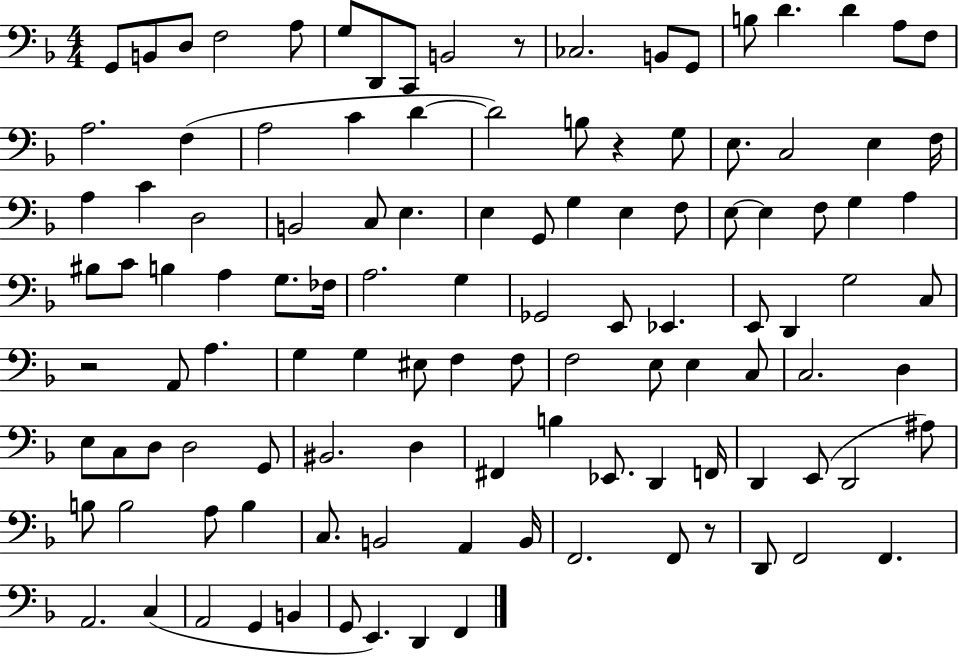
G2/e B2/e D3/e F3/h A3/e G3/e D2/e C2/e B2/h R/e Cb3/h. B2/e G2/e B3/e D4/q. D4/q A3/e F3/e A3/h. F3/q A3/h C4/q D4/q D4/h B3/e R/q G3/e E3/e. C3/h E3/q F3/s A3/q C4/q D3/h B2/h C3/e E3/q. E3/q G2/e G3/q E3/q F3/e E3/e E3/q F3/e G3/q A3/q B#3/e C4/e B3/q A3/q G3/e. Fb3/s A3/h. G3/q Gb2/h E2/e Eb2/q. E2/e D2/q G3/h C3/e R/h A2/e A3/q. G3/q G3/q E#3/e F3/q F3/e F3/h E3/e E3/q C3/e C3/h. D3/q E3/e C3/e D3/e D3/h G2/e B#2/h. D3/q F#2/q B3/q Eb2/e. D2/q F2/s D2/q E2/e D2/h A#3/e B3/e B3/h A3/e B3/q C3/e. B2/h A2/q B2/s F2/h. F2/e R/e D2/e F2/h F2/q. A2/h. C3/q A2/h G2/q B2/q G2/e E2/q. D2/q F2/q